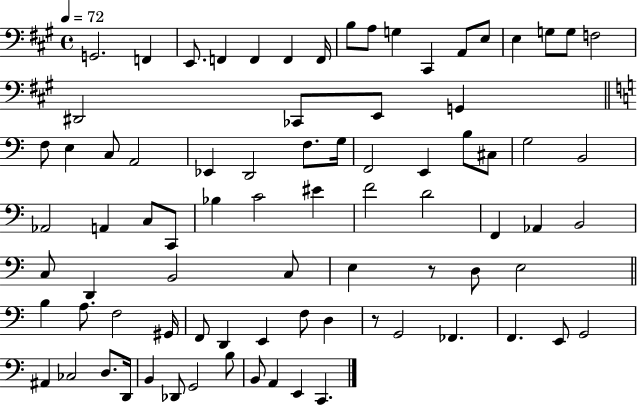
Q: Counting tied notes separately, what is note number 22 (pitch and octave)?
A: F3